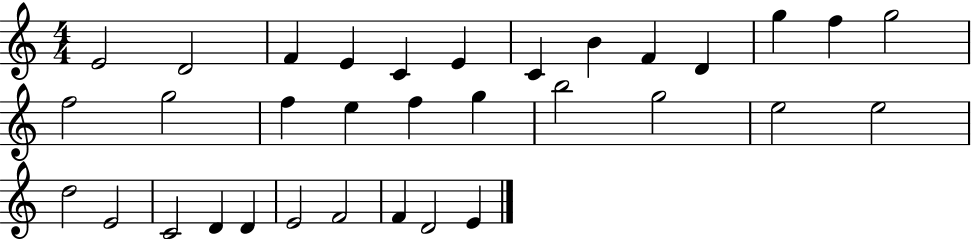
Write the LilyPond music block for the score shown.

{
  \clef treble
  \numericTimeSignature
  \time 4/4
  \key c \major
  e'2 d'2 | f'4 e'4 c'4 e'4 | c'4 b'4 f'4 d'4 | g''4 f''4 g''2 | \break f''2 g''2 | f''4 e''4 f''4 g''4 | b''2 g''2 | e''2 e''2 | \break d''2 e'2 | c'2 d'4 d'4 | e'2 f'2 | f'4 d'2 e'4 | \break \bar "|."
}